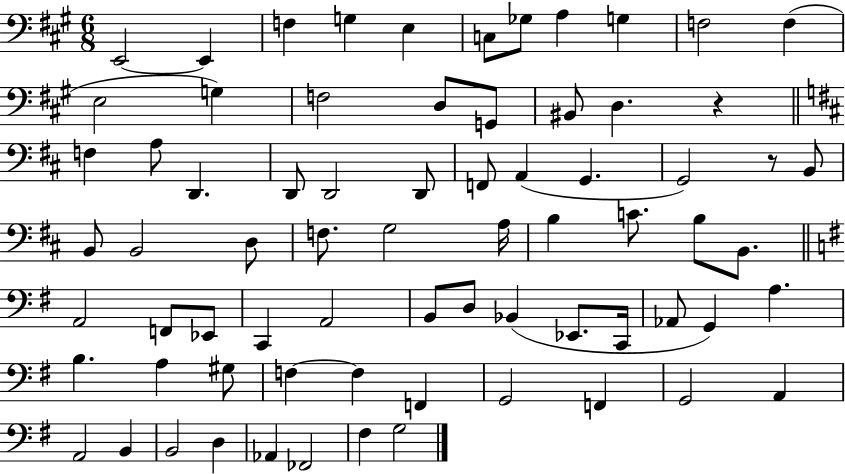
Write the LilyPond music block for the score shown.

{
  \clef bass
  \numericTimeSignature
  \time 6/8
  \key a \major
  e,2~ e,4 | f4 g4 e4 | c8 ges8 a4 g4 | f2 f4( | \break e2 g4) | f2 d8 g,8 | bis,8 d4. r4 | \bar "||" \break \key d \major f4 a8 d,4. | d,8 d,2 d,8 | f,8 a,4( g,4. | g,2) r8 b,8 | \break b,8 b,2 d8 | f8. g2 a16 | b4 c'8. b8 b,8. | \bar "||" \break \key g \major a,2 f,8 ees,8 | c,4 a,2 | b,8 d8 bes,4( ees,8. c,16 | aes,8 g,4) a4. | \break b4. a4 gis8 | f4~ f4 f,4 | g,2 f,4 | g,2 a,4 | \break a,2 b,4 | b,2 d4 | aes,4 fes,2 | fis4 g2 | \break \bar "|."
}